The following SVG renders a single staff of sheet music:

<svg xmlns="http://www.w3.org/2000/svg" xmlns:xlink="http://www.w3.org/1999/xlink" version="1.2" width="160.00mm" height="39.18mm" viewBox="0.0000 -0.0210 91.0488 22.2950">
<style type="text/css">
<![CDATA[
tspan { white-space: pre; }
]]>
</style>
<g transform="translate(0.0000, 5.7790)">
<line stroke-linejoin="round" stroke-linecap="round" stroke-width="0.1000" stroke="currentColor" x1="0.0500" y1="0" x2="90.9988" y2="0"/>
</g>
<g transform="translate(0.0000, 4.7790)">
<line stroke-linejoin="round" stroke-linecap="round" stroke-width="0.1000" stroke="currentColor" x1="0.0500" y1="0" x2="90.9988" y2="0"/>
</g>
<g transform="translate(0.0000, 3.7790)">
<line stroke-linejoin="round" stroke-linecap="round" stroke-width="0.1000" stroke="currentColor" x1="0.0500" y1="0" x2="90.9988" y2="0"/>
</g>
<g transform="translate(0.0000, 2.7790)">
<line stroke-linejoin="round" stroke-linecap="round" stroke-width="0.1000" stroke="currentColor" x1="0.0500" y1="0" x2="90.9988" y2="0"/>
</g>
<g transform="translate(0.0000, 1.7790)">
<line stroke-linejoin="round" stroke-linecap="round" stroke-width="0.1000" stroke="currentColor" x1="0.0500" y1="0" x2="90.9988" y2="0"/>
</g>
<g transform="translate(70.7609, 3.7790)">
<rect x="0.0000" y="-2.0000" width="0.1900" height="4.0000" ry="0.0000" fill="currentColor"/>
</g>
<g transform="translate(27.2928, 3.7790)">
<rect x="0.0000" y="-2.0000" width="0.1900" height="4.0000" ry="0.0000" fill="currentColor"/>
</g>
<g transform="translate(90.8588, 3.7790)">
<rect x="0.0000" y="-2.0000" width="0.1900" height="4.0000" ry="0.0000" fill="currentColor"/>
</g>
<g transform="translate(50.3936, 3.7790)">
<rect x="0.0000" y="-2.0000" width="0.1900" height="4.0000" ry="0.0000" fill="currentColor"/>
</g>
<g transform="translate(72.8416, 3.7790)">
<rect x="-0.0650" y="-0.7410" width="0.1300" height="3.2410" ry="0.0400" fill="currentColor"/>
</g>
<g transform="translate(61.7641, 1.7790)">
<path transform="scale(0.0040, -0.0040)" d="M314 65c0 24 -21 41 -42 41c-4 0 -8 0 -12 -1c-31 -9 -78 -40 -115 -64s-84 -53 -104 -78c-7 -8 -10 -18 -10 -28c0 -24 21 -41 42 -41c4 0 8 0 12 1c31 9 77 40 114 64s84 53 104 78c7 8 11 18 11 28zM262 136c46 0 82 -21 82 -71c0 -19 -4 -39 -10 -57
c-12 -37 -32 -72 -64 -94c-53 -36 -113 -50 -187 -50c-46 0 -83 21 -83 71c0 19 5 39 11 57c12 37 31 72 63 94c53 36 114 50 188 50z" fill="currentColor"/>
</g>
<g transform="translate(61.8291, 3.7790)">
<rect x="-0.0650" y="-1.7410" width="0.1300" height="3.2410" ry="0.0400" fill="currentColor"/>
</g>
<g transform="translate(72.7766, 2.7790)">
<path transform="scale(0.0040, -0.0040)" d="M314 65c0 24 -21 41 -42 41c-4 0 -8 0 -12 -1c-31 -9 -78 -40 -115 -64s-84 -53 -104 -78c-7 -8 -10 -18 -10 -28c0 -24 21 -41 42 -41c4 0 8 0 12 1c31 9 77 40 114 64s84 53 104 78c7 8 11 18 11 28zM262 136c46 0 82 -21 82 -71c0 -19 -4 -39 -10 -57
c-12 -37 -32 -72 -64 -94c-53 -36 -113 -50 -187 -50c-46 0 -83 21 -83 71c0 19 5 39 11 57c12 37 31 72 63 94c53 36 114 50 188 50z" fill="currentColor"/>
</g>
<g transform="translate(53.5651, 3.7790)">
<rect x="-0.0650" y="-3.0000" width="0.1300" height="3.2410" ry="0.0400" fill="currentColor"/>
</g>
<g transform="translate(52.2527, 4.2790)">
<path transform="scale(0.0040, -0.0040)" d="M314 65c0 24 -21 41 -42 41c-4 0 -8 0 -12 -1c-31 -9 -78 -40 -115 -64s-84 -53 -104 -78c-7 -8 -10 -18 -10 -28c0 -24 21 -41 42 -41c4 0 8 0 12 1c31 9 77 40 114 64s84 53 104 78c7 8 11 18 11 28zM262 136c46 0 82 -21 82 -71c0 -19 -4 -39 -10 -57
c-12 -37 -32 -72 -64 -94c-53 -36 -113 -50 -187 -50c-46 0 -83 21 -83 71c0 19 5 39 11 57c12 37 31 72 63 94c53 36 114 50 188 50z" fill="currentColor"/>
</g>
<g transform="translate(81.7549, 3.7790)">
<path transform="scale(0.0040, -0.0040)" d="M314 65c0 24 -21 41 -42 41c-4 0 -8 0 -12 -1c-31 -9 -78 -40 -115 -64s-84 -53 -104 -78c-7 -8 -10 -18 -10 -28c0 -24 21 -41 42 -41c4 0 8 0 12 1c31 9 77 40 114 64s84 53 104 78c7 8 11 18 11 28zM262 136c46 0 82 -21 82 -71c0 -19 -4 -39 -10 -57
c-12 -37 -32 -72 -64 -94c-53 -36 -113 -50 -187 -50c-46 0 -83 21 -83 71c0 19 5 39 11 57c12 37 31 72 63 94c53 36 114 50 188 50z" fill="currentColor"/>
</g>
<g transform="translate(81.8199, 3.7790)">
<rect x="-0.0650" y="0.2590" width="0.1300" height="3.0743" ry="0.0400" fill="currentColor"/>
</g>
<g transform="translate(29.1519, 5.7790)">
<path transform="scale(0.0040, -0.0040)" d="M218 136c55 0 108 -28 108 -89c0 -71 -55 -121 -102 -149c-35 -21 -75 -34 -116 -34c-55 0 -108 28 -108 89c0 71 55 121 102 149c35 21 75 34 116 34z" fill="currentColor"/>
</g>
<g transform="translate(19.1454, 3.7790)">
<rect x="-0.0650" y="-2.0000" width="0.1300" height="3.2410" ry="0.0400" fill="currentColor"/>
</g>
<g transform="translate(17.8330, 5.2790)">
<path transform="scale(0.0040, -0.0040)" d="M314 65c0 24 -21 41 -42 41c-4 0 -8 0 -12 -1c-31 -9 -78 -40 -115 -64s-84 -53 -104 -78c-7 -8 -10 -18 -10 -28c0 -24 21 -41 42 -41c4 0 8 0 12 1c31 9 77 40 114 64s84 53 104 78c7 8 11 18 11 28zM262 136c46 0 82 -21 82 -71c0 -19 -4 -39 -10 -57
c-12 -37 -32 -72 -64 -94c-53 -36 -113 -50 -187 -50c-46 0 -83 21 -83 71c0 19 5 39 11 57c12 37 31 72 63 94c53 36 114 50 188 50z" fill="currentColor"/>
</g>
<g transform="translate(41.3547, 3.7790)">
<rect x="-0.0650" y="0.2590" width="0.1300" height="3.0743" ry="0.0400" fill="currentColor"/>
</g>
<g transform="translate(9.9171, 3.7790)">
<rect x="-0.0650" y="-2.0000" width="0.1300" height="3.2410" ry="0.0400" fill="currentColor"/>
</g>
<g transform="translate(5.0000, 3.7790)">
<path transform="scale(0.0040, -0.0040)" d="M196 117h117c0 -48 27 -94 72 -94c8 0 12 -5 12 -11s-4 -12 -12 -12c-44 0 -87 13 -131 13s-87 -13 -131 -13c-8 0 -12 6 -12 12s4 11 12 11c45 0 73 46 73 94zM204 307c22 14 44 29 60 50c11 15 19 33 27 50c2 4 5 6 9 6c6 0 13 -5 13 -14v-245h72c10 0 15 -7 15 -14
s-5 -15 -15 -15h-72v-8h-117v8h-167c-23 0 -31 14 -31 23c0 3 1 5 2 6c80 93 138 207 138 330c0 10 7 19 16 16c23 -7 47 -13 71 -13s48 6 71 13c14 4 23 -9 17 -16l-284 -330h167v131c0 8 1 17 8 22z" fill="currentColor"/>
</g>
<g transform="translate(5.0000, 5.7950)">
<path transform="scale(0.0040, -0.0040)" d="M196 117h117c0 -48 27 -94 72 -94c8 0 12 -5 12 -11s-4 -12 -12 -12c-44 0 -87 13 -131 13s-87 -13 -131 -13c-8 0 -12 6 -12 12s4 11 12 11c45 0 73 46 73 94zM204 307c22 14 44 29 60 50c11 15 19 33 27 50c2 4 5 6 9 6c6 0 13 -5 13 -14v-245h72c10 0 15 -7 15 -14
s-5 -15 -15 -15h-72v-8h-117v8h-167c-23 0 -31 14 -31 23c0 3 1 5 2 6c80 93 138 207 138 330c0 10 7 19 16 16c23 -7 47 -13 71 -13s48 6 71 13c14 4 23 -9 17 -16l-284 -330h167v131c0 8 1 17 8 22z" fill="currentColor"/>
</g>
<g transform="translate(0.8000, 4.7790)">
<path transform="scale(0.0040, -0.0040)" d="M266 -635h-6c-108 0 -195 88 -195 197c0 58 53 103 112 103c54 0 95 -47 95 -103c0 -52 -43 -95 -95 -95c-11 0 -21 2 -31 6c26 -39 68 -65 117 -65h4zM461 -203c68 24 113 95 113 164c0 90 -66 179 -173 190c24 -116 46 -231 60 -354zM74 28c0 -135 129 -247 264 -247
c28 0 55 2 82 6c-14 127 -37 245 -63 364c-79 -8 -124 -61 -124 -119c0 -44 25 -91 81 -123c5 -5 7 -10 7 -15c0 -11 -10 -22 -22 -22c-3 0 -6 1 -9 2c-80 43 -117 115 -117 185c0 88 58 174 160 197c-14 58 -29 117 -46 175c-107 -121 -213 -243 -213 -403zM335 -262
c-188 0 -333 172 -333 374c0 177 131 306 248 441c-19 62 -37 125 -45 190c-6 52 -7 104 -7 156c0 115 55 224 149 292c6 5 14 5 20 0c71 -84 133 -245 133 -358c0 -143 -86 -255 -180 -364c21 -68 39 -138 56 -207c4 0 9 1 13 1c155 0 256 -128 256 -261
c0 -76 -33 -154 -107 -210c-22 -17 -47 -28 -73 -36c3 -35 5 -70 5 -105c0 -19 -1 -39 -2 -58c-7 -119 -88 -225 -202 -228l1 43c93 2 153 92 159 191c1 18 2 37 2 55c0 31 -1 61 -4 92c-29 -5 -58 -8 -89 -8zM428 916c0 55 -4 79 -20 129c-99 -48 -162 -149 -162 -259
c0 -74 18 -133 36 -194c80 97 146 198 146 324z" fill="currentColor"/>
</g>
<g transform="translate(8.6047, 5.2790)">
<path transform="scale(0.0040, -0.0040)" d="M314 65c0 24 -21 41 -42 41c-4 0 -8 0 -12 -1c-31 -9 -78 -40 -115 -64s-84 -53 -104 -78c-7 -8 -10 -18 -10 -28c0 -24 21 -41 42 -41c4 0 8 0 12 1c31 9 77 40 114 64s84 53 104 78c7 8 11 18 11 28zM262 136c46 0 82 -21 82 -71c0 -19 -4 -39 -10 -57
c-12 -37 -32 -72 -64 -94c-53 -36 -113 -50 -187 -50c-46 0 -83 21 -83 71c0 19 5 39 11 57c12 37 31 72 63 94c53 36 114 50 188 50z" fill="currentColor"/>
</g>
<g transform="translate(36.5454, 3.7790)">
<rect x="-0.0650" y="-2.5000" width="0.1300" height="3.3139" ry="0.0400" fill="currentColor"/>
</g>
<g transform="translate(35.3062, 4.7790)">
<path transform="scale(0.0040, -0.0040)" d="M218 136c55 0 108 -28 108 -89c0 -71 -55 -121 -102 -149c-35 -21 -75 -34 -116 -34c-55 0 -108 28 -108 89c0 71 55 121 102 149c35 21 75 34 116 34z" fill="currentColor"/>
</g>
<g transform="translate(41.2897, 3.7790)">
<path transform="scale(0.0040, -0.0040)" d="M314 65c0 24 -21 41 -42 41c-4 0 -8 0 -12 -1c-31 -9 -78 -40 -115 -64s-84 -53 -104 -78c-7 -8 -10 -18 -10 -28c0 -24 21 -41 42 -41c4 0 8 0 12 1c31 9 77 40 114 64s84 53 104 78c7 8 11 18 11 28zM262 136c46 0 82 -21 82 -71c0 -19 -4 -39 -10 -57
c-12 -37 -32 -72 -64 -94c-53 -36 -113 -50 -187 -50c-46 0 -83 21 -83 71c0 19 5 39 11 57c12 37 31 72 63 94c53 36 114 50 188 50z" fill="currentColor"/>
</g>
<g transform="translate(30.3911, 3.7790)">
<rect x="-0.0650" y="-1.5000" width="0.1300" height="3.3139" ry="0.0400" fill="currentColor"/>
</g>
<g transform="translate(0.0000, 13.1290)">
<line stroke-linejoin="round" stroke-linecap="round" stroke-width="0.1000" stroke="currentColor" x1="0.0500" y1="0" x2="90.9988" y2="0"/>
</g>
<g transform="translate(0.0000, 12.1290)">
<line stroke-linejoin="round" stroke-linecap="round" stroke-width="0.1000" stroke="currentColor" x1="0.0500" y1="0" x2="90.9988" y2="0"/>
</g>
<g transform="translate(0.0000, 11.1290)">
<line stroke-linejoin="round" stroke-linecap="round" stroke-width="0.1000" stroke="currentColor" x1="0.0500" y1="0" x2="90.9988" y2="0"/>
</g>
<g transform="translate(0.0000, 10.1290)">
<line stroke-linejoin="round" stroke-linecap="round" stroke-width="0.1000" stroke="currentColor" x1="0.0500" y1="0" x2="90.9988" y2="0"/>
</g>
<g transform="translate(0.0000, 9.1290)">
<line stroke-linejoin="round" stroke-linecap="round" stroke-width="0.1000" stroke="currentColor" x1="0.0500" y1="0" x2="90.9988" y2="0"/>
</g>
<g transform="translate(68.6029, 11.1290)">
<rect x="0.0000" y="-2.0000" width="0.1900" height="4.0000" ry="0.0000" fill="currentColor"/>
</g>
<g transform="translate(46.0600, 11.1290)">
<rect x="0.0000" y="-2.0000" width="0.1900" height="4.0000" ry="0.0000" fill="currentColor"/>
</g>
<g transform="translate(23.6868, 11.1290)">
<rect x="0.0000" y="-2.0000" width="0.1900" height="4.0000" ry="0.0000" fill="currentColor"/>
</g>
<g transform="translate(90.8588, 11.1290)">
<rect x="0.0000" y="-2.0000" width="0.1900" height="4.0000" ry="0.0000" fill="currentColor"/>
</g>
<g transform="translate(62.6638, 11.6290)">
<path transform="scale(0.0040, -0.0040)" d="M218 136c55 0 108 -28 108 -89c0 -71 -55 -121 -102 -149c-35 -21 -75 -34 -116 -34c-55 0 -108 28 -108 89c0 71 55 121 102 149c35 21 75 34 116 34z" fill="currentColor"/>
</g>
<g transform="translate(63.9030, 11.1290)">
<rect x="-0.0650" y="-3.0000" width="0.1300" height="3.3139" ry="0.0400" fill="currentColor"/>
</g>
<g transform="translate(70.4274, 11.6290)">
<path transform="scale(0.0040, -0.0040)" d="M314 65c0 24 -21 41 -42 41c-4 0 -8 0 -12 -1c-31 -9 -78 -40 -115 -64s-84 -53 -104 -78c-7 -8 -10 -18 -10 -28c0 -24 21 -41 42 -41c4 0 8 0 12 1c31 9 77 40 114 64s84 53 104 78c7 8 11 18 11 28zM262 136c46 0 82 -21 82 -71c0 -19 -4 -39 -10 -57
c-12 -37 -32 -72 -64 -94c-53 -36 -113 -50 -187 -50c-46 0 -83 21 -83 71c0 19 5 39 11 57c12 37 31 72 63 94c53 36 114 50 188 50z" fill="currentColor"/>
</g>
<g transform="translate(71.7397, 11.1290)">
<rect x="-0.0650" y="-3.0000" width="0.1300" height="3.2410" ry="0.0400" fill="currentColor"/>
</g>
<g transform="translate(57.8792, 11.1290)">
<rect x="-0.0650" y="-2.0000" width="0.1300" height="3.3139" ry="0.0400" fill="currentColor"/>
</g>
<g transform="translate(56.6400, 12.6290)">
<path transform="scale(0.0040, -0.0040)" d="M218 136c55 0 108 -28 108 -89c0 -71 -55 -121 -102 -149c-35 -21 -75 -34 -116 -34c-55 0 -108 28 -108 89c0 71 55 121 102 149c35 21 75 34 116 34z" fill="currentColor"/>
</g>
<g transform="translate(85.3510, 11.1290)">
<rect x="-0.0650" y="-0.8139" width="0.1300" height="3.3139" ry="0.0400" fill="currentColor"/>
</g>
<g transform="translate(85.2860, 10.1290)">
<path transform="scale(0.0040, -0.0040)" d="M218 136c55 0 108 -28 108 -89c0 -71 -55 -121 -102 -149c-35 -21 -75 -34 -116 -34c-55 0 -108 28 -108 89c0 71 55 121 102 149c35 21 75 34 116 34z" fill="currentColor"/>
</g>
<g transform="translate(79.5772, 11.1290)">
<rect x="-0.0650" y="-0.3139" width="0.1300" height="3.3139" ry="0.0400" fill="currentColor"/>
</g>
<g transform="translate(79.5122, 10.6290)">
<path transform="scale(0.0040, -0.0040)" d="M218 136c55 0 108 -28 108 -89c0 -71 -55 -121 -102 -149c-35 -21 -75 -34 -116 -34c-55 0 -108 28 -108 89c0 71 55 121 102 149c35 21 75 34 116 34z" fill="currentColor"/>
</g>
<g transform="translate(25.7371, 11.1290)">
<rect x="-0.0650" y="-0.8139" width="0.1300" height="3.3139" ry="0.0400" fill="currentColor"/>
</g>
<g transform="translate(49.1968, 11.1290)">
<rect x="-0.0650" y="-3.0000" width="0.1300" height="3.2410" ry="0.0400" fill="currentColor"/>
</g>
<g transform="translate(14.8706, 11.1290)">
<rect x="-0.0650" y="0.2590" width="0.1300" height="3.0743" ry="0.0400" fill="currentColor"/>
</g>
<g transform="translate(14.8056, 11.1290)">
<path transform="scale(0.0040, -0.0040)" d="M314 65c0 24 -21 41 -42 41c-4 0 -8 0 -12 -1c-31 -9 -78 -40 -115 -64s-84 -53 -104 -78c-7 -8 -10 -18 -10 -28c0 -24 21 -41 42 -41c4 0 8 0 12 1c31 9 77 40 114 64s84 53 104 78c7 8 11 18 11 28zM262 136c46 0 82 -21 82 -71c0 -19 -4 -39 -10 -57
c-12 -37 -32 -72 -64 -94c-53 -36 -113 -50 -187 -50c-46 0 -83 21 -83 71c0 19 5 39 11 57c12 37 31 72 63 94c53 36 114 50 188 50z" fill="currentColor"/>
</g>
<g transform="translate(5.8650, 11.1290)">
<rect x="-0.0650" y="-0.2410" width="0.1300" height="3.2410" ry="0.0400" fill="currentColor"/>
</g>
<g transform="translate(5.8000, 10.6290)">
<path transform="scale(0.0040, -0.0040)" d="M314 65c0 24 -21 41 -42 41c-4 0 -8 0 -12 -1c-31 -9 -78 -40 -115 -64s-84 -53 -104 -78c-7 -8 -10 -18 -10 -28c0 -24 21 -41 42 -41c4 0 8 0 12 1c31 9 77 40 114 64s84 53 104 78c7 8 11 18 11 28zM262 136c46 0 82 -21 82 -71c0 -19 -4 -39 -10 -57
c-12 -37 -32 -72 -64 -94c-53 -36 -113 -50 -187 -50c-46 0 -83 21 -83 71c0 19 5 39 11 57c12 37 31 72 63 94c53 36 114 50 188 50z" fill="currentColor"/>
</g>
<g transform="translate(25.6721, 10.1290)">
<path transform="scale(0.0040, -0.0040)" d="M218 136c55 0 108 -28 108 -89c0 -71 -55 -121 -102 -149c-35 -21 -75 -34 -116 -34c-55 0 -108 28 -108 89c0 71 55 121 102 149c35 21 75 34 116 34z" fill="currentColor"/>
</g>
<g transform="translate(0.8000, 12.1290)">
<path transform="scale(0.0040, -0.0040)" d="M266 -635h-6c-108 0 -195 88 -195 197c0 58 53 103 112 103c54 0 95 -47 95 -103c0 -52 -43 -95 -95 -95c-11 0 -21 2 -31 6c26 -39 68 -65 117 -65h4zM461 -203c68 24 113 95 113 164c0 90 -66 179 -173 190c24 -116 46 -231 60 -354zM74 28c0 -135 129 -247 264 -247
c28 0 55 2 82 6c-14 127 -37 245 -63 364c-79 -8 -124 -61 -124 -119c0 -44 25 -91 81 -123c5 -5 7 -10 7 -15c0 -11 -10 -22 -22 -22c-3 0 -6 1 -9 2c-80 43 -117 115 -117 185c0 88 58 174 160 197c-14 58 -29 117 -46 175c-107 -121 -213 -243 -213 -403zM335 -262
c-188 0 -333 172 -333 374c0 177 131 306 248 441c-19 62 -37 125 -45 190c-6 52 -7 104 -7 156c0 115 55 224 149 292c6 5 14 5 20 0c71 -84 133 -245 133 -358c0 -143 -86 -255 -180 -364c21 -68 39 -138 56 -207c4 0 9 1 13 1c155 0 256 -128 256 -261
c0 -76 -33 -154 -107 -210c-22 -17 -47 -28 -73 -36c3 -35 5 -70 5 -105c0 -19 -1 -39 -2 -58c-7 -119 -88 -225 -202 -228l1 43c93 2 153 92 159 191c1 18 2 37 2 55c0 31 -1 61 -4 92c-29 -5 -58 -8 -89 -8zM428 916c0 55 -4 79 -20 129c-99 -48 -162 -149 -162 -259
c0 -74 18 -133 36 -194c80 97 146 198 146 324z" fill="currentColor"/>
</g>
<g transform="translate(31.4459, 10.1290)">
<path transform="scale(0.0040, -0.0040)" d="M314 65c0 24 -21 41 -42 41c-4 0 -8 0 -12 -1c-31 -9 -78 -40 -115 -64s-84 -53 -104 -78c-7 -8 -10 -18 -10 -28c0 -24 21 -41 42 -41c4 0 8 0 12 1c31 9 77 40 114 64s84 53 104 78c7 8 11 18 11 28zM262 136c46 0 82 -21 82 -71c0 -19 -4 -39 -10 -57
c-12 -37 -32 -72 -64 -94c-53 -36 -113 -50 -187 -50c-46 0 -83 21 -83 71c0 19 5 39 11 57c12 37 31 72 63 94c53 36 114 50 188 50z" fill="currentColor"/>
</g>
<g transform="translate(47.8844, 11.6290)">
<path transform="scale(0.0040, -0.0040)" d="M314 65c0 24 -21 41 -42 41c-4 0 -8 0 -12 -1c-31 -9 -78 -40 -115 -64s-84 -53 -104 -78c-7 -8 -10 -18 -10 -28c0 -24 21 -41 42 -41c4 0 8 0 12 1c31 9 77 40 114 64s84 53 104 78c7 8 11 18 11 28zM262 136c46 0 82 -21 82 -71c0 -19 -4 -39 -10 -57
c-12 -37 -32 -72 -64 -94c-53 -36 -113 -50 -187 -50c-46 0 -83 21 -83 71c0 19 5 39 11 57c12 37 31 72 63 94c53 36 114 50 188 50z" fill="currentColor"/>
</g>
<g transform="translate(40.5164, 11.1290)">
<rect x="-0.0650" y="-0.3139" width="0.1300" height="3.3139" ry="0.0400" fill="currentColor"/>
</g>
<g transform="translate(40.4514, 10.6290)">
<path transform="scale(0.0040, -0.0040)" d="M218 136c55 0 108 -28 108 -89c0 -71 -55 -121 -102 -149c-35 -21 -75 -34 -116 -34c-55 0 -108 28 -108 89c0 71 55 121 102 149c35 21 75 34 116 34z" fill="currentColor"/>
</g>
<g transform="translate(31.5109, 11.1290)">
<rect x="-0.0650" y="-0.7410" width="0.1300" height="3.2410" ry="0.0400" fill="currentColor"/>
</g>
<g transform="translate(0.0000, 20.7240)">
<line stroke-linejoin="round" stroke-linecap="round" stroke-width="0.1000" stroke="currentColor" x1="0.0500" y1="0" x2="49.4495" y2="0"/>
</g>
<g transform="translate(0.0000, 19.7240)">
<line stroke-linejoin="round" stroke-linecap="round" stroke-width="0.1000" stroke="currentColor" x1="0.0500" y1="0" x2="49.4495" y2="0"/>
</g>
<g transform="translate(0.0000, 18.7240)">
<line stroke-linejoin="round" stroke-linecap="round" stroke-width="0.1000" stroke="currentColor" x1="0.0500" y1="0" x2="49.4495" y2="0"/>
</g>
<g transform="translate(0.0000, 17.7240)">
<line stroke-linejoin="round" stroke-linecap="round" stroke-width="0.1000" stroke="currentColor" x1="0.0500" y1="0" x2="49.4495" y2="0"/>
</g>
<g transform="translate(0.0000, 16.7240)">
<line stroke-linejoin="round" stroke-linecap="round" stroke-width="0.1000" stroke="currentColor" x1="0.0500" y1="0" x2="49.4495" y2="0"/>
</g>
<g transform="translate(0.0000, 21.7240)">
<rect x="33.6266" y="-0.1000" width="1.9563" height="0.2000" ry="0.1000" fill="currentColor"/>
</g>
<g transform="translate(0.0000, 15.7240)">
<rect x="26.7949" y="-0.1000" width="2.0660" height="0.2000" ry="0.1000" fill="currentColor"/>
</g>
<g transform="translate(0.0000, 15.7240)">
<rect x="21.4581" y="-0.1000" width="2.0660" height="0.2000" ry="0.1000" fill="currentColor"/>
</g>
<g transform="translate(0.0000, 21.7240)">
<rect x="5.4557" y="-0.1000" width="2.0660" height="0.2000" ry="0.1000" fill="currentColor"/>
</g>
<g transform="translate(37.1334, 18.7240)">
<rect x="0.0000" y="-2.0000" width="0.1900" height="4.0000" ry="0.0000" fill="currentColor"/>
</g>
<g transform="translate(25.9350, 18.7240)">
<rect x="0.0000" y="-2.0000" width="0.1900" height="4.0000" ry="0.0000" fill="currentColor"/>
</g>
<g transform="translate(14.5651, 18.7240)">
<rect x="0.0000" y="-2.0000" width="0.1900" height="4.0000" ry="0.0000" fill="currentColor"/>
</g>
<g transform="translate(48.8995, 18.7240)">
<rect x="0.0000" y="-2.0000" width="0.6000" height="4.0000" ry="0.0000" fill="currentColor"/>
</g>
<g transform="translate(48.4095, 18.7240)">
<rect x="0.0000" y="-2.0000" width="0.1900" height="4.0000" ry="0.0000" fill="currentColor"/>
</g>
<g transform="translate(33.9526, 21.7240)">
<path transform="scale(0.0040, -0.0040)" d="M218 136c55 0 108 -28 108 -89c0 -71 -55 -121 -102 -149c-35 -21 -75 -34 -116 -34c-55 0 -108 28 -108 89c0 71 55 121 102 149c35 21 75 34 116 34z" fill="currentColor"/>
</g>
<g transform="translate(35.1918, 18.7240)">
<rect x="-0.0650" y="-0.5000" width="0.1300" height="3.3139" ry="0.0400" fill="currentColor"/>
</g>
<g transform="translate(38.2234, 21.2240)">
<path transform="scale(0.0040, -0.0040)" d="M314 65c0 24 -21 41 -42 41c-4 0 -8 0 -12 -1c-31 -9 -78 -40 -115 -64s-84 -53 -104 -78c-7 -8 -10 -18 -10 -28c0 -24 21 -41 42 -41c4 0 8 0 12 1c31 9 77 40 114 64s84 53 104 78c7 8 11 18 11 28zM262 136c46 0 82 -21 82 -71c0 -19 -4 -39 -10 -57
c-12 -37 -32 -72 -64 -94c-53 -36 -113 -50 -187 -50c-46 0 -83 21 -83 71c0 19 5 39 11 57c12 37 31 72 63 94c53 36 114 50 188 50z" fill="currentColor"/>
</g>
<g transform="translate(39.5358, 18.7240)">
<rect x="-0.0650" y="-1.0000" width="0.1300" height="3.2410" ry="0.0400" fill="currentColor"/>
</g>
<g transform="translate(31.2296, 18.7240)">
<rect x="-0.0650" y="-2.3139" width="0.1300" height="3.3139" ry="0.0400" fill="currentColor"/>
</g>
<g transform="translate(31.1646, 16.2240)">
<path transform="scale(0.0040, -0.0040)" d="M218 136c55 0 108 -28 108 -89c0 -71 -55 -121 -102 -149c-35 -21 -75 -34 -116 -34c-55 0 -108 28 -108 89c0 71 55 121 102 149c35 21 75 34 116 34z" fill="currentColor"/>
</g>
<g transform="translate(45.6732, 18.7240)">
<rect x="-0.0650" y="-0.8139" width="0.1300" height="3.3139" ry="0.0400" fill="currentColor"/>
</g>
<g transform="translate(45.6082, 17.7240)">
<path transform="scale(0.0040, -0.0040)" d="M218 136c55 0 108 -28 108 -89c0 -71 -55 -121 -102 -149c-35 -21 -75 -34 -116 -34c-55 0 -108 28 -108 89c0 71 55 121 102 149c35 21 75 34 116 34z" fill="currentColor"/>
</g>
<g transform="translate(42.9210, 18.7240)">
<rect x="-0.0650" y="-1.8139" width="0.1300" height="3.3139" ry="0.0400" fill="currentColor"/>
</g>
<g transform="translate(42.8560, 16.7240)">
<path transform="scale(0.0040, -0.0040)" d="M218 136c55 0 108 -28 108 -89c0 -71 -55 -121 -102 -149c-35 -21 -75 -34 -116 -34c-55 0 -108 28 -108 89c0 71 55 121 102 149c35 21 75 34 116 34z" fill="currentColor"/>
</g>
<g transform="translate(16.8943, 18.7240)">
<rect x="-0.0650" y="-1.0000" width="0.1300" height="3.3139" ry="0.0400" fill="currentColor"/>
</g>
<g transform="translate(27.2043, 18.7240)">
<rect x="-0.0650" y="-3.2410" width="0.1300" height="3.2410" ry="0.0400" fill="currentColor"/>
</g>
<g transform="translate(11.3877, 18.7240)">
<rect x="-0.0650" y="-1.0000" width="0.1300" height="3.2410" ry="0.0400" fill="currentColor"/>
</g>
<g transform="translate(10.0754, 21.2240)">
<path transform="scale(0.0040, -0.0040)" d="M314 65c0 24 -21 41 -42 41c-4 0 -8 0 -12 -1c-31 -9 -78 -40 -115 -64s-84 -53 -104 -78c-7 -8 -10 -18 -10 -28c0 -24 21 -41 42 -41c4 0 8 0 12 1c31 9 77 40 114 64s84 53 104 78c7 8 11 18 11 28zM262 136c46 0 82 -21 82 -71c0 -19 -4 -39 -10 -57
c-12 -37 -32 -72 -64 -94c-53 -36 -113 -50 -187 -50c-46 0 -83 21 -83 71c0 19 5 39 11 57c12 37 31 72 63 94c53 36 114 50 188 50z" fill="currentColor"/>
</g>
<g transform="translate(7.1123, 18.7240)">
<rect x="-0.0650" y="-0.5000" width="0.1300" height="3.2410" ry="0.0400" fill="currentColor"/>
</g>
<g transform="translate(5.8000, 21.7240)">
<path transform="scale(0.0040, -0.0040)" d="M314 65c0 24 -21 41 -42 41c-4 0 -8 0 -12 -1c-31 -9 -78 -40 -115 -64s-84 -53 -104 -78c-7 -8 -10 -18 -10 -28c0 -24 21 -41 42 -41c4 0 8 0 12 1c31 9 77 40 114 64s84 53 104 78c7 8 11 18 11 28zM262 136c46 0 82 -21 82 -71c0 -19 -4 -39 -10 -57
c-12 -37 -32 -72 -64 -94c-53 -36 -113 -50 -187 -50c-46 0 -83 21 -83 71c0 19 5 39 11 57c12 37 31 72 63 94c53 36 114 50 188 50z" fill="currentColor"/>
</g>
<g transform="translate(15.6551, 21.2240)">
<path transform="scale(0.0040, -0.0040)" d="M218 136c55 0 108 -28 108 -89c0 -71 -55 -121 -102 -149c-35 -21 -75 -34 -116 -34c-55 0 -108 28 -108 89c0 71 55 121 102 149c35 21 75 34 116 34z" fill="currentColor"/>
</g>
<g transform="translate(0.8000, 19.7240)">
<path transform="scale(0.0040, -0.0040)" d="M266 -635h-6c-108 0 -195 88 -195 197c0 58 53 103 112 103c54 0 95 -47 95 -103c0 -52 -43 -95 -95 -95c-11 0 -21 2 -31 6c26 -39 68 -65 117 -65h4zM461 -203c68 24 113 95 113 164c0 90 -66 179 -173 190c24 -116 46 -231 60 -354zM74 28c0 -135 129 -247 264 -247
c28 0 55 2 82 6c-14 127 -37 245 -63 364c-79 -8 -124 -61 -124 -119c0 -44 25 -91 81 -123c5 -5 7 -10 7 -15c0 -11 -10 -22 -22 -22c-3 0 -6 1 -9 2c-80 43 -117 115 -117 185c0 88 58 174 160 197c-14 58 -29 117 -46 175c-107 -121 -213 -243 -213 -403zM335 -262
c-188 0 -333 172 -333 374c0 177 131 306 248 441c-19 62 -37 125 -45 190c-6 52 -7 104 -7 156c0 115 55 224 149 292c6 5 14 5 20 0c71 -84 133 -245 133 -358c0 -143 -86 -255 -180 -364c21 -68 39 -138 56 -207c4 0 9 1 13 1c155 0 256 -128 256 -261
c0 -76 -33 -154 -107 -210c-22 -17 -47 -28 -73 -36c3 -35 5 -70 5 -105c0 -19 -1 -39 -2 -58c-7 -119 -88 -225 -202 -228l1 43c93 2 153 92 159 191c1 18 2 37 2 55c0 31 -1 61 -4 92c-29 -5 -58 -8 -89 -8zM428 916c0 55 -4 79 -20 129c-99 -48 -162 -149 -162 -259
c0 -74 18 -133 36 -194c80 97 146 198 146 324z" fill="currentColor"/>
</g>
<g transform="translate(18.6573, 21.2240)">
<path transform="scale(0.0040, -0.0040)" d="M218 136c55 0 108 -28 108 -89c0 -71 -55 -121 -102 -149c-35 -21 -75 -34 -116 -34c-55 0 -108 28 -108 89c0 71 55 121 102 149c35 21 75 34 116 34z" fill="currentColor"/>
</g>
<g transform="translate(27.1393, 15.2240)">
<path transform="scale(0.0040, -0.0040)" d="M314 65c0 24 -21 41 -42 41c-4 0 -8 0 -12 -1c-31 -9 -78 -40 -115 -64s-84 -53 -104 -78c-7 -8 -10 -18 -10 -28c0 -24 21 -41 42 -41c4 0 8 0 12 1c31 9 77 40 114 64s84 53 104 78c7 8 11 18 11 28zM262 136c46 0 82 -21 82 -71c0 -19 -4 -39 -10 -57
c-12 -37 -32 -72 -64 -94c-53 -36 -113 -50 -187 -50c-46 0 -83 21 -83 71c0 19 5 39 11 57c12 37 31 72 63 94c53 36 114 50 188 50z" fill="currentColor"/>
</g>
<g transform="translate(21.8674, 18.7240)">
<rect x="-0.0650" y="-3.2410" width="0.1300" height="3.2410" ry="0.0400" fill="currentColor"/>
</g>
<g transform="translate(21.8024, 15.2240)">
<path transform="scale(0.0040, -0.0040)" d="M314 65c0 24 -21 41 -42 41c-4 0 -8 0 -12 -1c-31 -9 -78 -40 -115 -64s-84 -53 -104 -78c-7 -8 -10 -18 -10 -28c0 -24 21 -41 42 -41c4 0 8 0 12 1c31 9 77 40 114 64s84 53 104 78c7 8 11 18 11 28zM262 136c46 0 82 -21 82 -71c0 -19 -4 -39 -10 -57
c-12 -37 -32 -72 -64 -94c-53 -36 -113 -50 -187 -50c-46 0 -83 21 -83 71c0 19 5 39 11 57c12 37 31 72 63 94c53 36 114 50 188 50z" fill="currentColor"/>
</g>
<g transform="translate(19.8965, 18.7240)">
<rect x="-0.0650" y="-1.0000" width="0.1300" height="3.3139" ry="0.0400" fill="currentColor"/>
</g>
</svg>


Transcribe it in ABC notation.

X:1
T:
M:4/4
L:1/8
K:C
F4 F4 | E2 G2 B4 | A4 f4 | d4 B4 |
c4 B4 | d2 d4 c2 | A4 F2 A2 | A4 c2 d2 |
C4 D4 | D2 D2 b4 | b4 g2 C2 | D4 f2 d2 |]